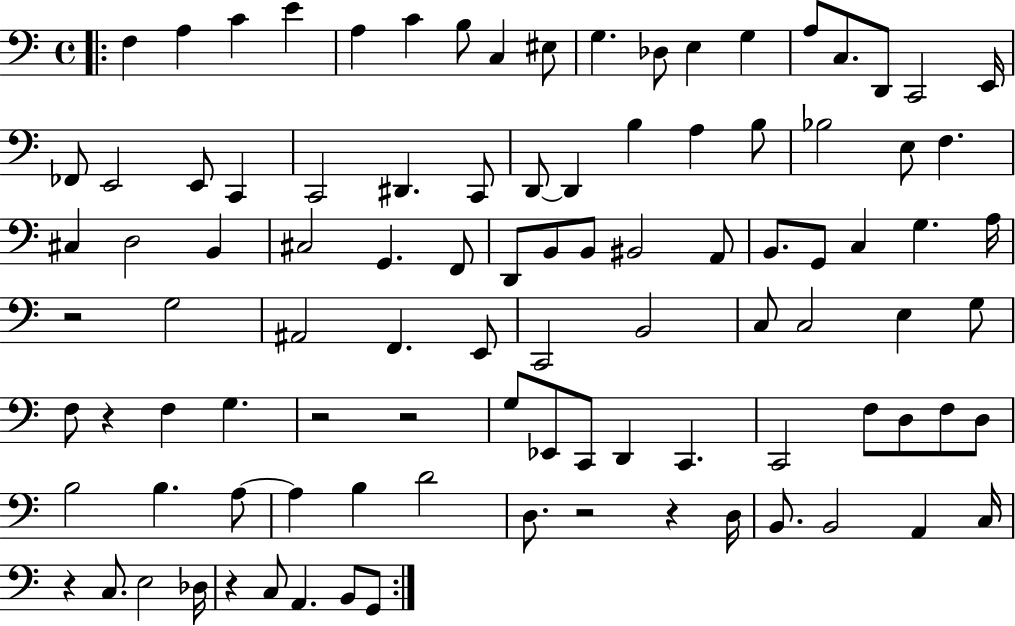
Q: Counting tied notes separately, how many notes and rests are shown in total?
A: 99